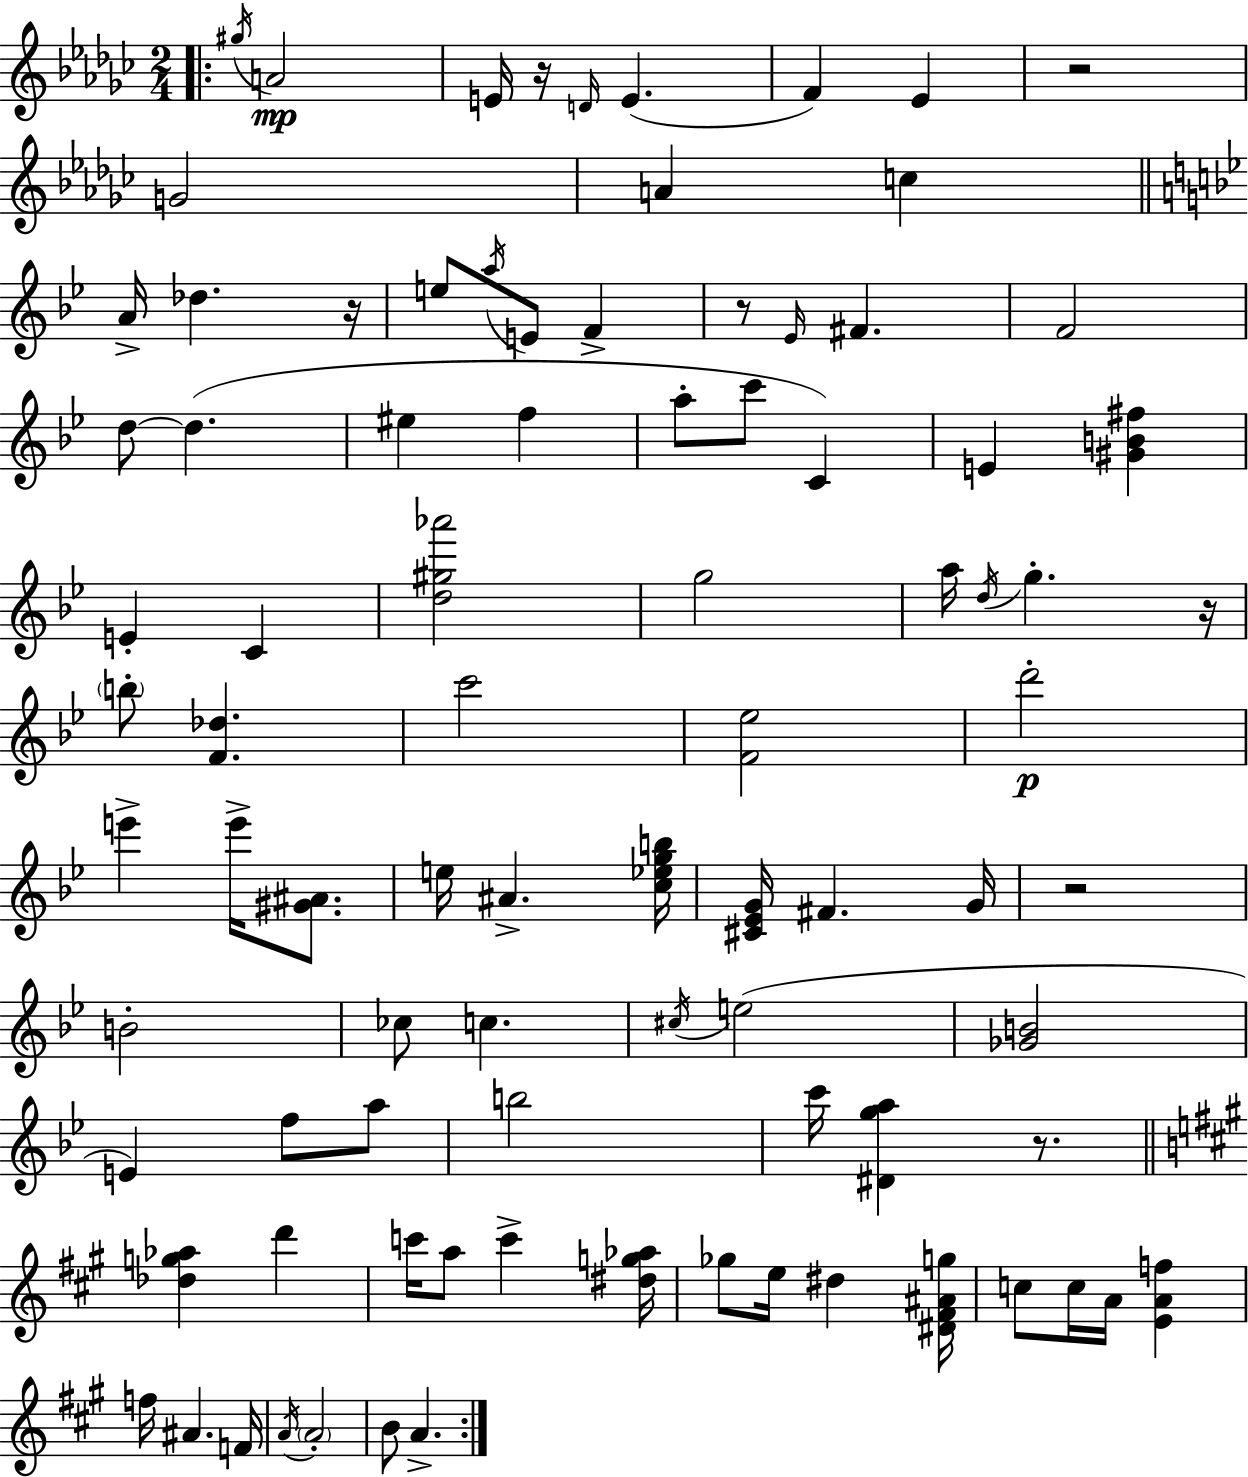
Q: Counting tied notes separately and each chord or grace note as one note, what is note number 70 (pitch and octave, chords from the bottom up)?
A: D#5